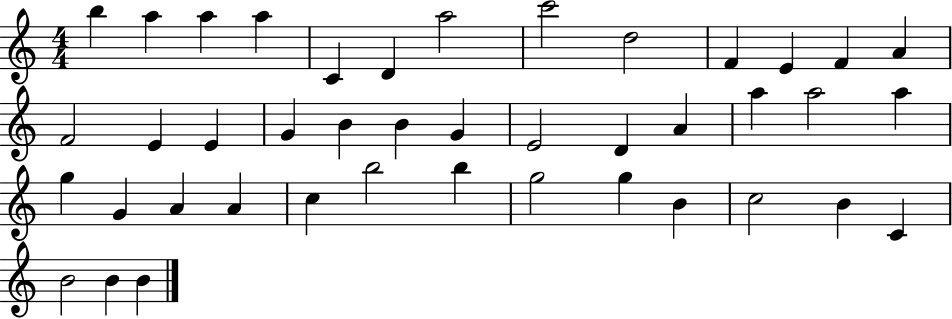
X:1
T:
M:4/4
L:1/8
K:C
b2 a2 a2 a2 | C2 D2 a4 | c'4 d4 | F2 E2 F2 A2 |
F4 E2 E2 | G2 B2 B2 G2 | E4 D2 A2 | a2 a4 a2 |
g2 G2 A2 A2 | c2 b4 b2 | g4 g2 B2 | c4 B2 C2 |
B4 B2 B2 |]